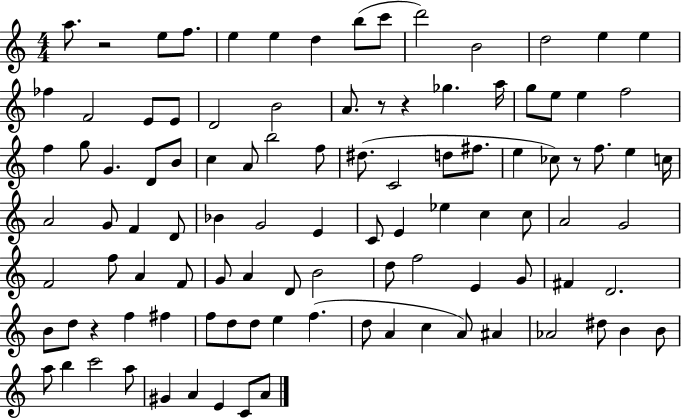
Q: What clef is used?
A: treble